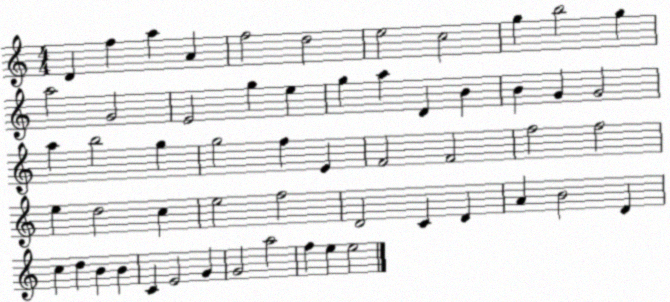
X:1
T:
M:4/4
L:1/8
K:C
D2 f2 a2 A2 | f4 d4 | e4 c4 | g2 b4 g2 |
a4 G4 | E4 g2 e2 | g2 a2 D2 B2 | B2 G2 G4 |
a2 b4 g2 | g4 f2 E2 | F4 F4 | f4 f4 |
e2 d4 c2 | e4 f4 | D4 C2 D2 | A2 B4 D2 |
c2 d2 B2 B2 | C2 E4 G2 | G4 a4 | f2 e2 e4 |]